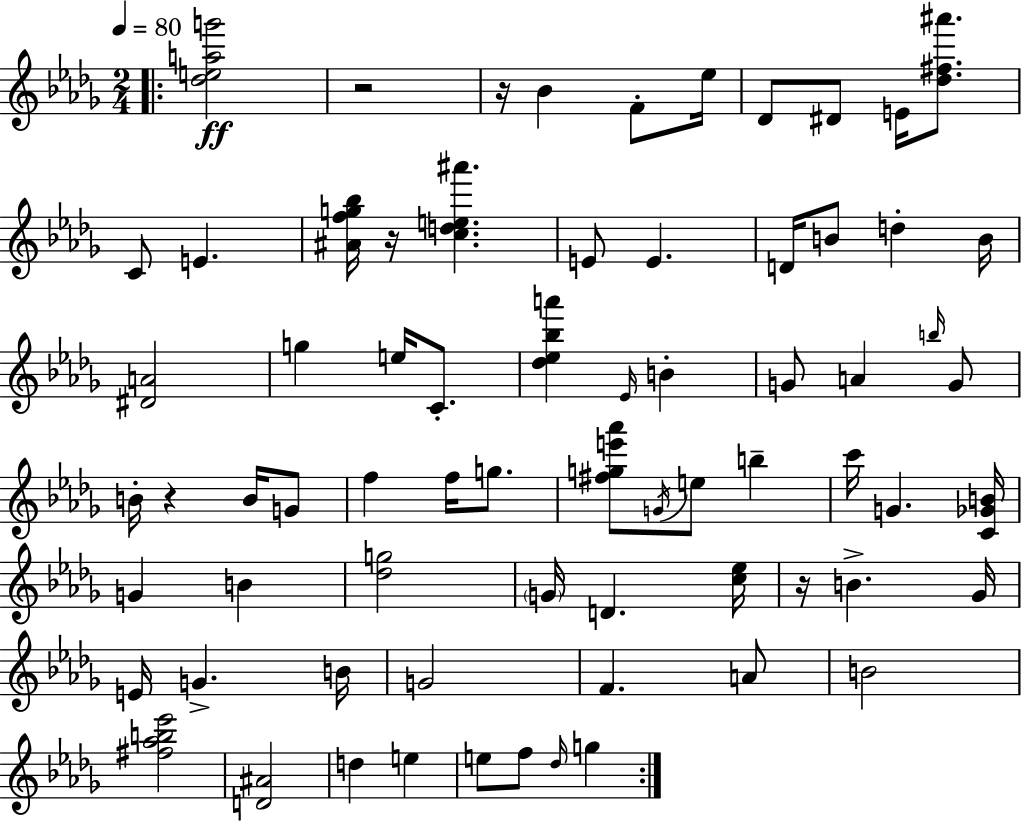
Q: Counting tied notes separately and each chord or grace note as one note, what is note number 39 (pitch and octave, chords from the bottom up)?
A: B5